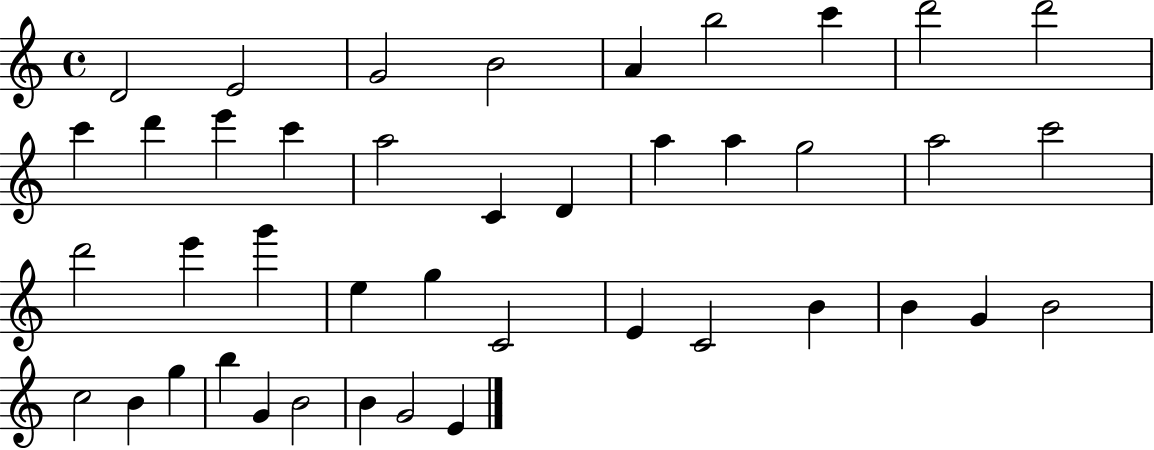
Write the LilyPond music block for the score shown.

{
  \clef treble
  \time 4/4
  \defaultTimeSignature
  \key c \major
  d'2 e'2 | g'2 b'2 | a'4 b''2 c'''4 | d'''2 d'''2 | \break c'''4 d'''4 e'''4 c'''4 | a''2 c'4 d'4 | a''4 a''4 g''2 | a''2 c'''2 | \break d'''2 e'''4 g'''4 | e''4 g''4 c'2 | e'4 c'2 b'4 | b'4 g'4 b'2 | \break c''2 b'4 g''4 | b''4 g'4 b'2 | b'4 g'2 e'4 | \bar "|."
}